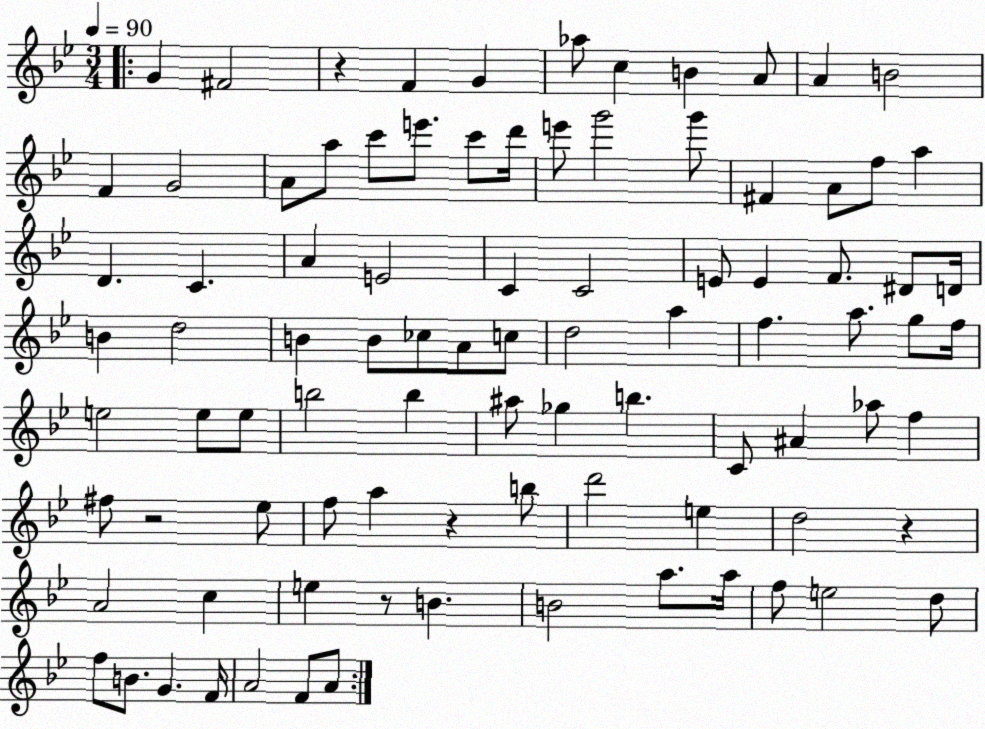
X:1
T:
M:3/4
L:1/8
Q:1/4=90
K:Bb
|: G2 ^F4 | z2 F2 G2 | _a c2 =B2 =A | A2 =B4 |
F2 G4 | A a c' =e'3/2 c' d'/2 | =e' g'4 g' | ^F2 A =f a2 |
D3 C3 | A2 =E4 | C2 C4 | =E =E2 F3/2 ^D =D/2 |
=B2 d4 | =B2 =B _c A =c | d4 a2 | f3 a3/2 g f/2 |
=e4 =e =e | =b4 =b2 | ^a _g2 =b3 | C ^A2 _a f2 |
^f z4 e | f a2 z2 =b | d'4 =e2 | d4 z2 |
A4 c2 | =e2 z =B3 | =B4 a3/2 a/2 | f =e4 d |
f =B3/2 G3 F/2 | A4 F A :|